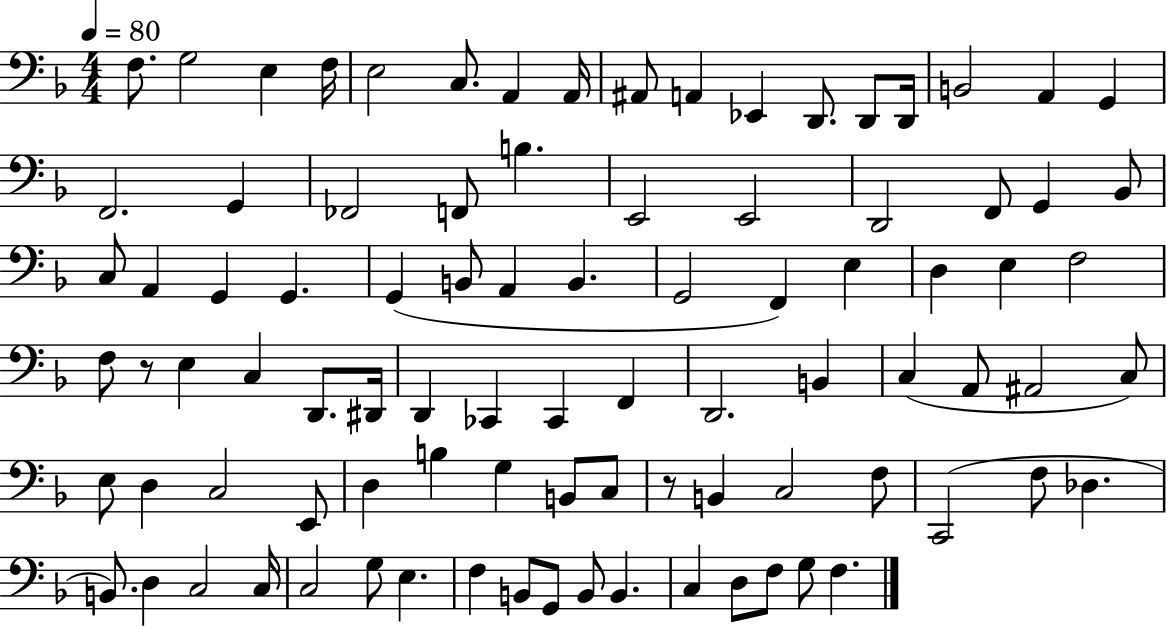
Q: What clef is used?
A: bass